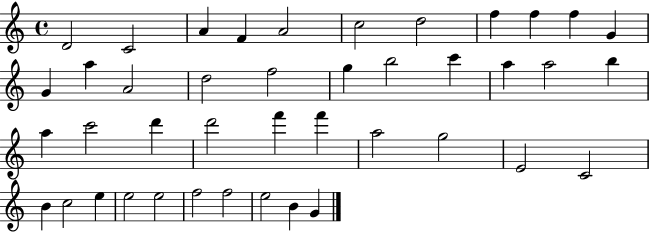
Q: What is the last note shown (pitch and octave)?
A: G4